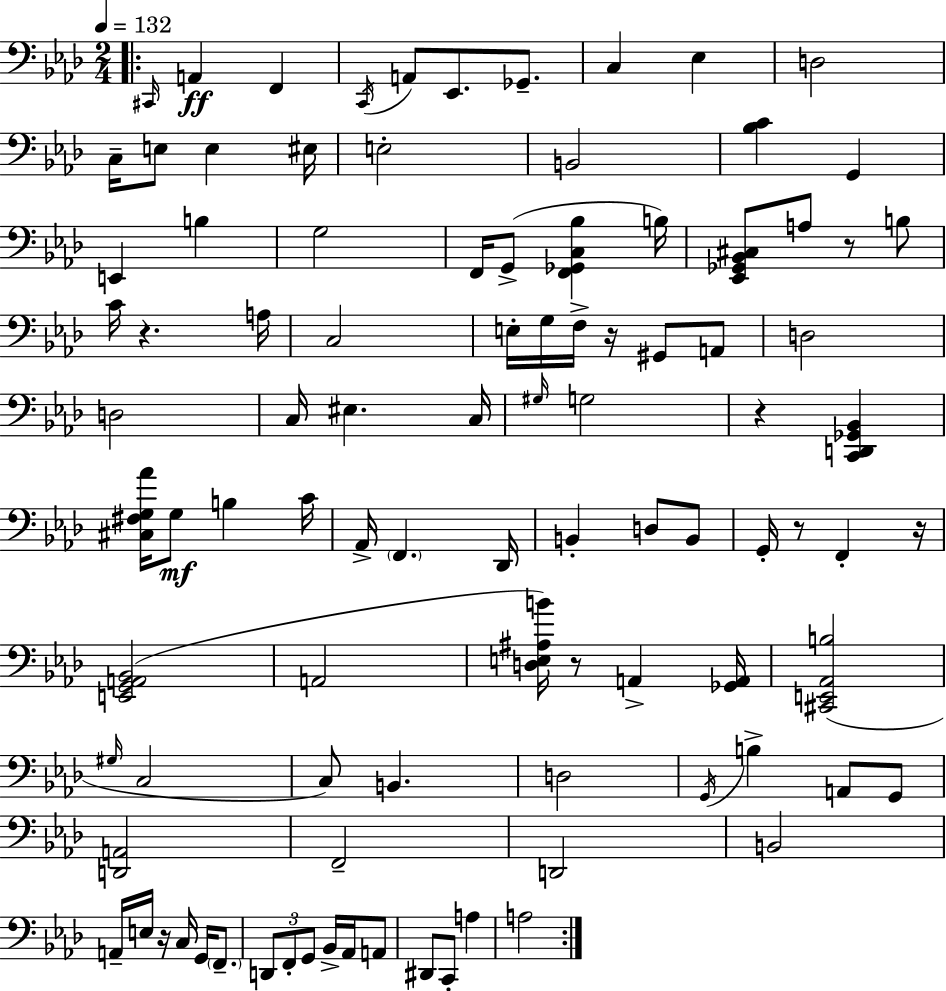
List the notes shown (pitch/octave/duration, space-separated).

{C#2/s} A2/q F2/q {C2/s} A2/e Eb2/e. Gb2/e. C3/q Eb3/q D3/h C3/s E3/e E3/q E#3/s E3/h B2/h [Bb3,C4]/q G2/q E2/q B3/q G3/h F2/s G2/e [F2,Gb2,C3,Bb3]/q B3/s [Eb2,Gb2,Bb2,C#3]/e A3/e R/e B3/e C4/s R/q. A3/s C3/h E3/s G3/s F3/s R/s G#2/e A2/e D3/h D3/h C3/s E#3/q. C3/s {G#3/s} G3/h R/q [C2,D2,Gb2,Bb2]/q [C#3,F#3,G3,Ab4]/s G3/e B3/q C4/s Ab2/s F2/q. Db2/s B2/q D3/e B2/e G2/s R/e F2/q R/s [E2,G2,A2,Bb2]/h A2/h [D3,E3,A#3,B4]/s R/e A2/q [Gb2,A2]/s [C#2,E2,Ab2,B3]/h {G#3/s} C3/h C3/e B2/q. D3/h {G2/s} B3/q A2/e G2/e [D2,A2]/h F2/h D2/h B2/h A2/s E3/s R/s C3/s G2/s F2/e. 3(D2/e F2/e G2/e) Bb2/s Ab2/s A2/e D#2/e C2/e A3/q A3/h